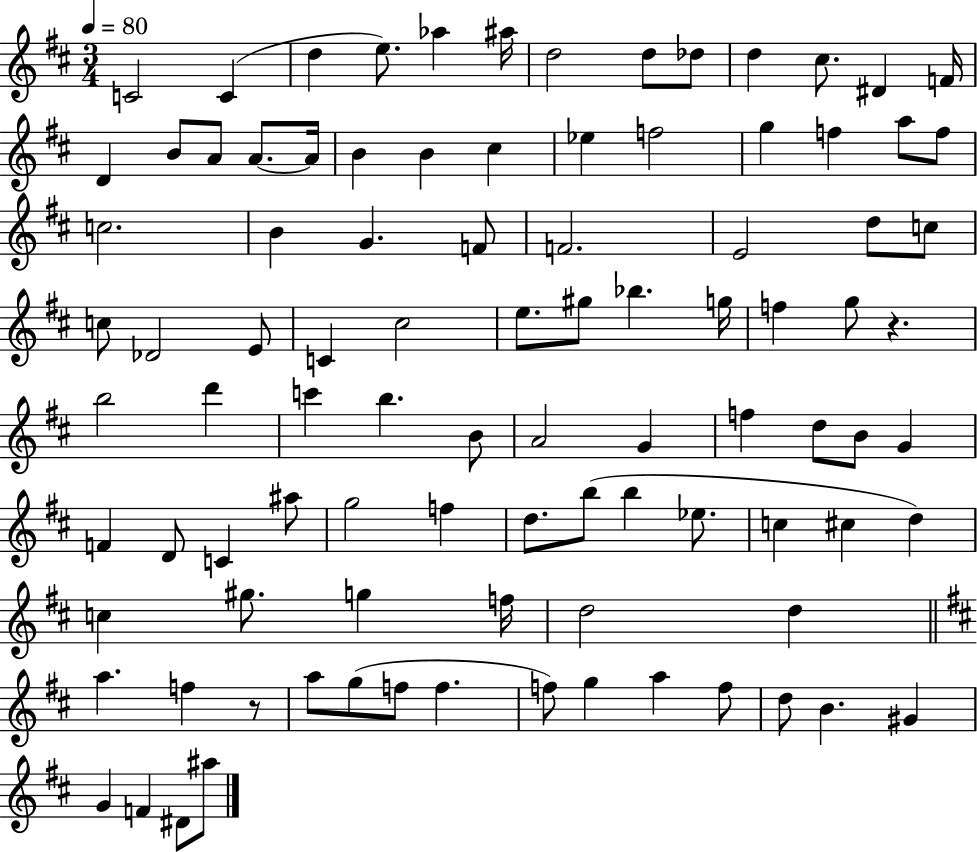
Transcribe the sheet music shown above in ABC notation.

X:1
T:
M:3/4
L:1/8
Q:1/4=80
K:D
=C4 (=C2 | d2 e3/2) _a2 ^a/2 | d4 d _d | d2 c3/2 ^D2 =F/2 |
D2 B A A3/2- A/2 | B2 B2 c2 | _e2 =f4 | g2 =f2 a =f |
=c6 | B2 G3 =F | =F6 | E4 d =c |
=c _D4 E | =C2 ^c4 | e3/2 ^g _b3 =g/2 | =f2 g z3 |
b4 d'2 | =c'2 b3 B | A4 G2 | =f2 d B G2 |
=F2 D =C2 ^a | g4 =f2 | d3/2 (b b2 _e3/2 | =c2 ^c2 d2) |
=c2 ^g3/2 =g2 =f/2 | d4 d2 ||
K:D
a3 =f2 z | a (g =f =f3 | =f) g2 a2 =f | d B3 ^G2 |
G2 =F2 ^D ^a |]